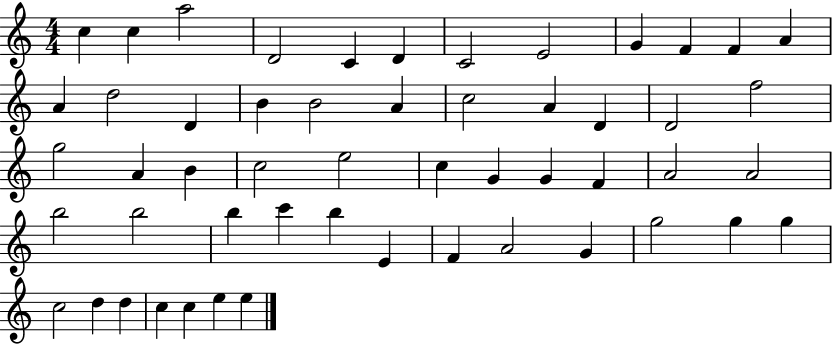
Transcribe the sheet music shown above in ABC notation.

X:1
T:
M:4/4
L:1/8
K:C
c2 c2 a4 | D4 C2 D2 | C4 E4 | G2 F2 F2 A2 |
A2 d4 D2 | B2 B4 A2 | c4 A2 D2 | D4 f4 |
g4 A2 B2 | c4 e4 | c2 G2 G2 F2 | A4 A4 |
b4 b4 | b2 c'2 b2 E2 | F2 A4 G2 | g4 g2 g2 |
c4 d2 d2 | c2 c2 e2 e2 |]